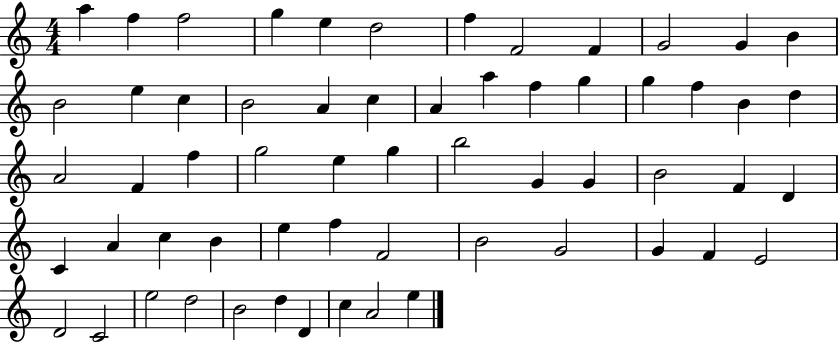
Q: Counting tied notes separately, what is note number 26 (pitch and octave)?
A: D5